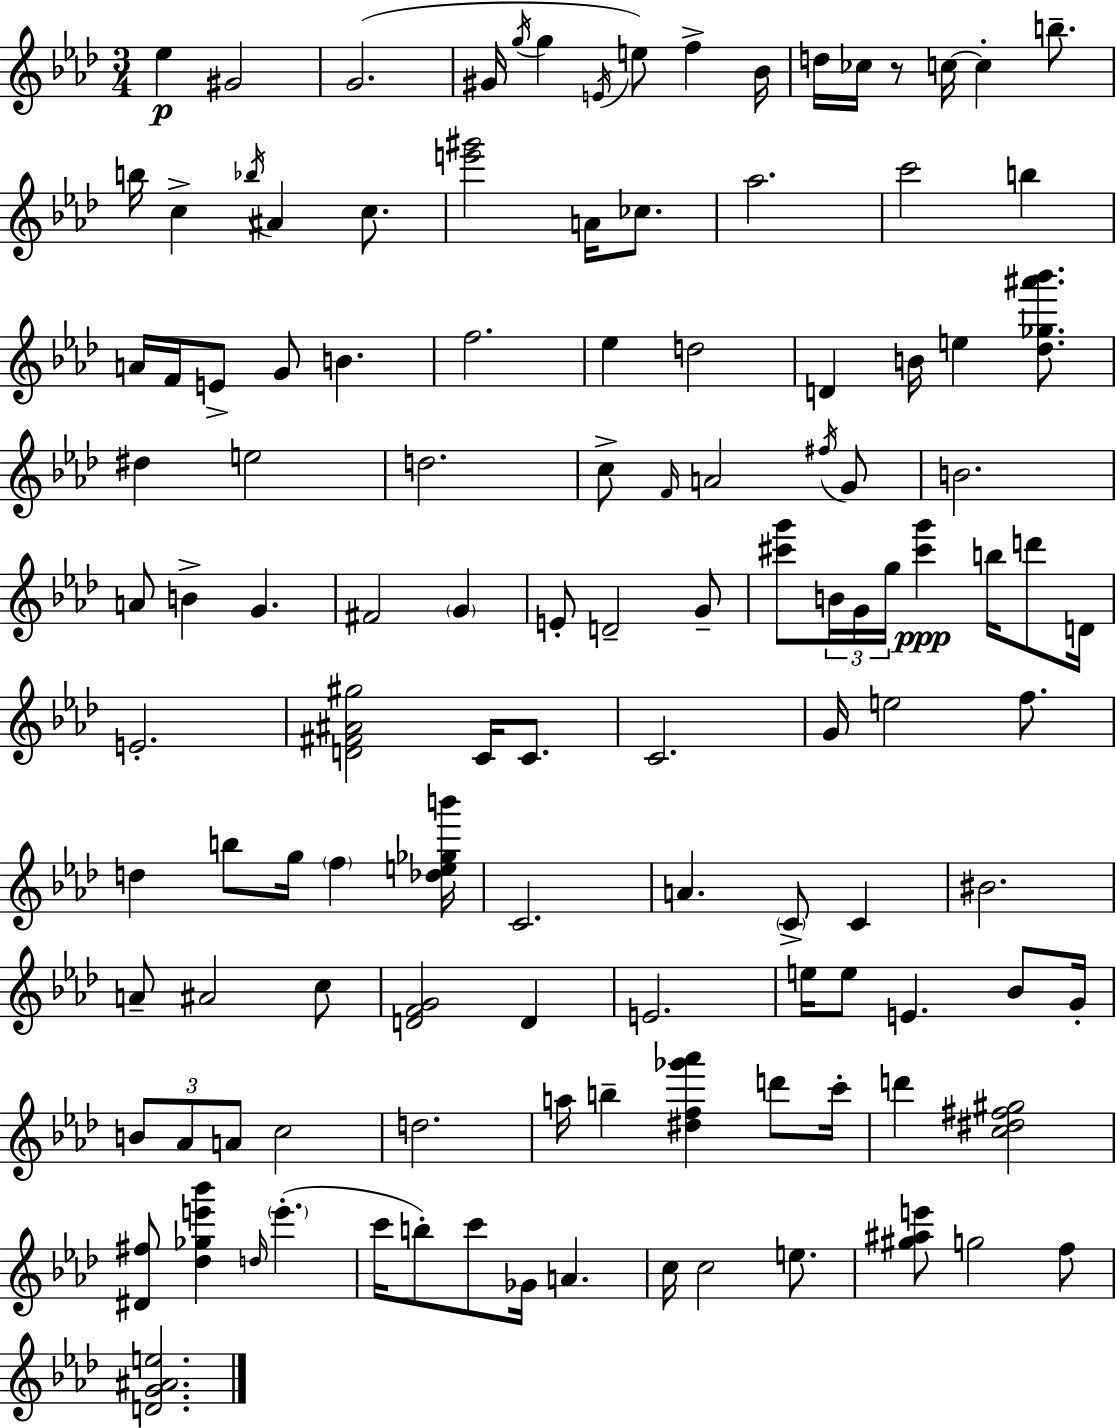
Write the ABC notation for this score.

X:1
T:
M:3/4
L:1/8
K:Ab
!p!e2 ^G4 | (G6 | ^G/2 {/=g/2} =g2 {/=E/2} =e) !accent!f2 B/2 | =d/2 _c/2 z =c/2- .=c2 !tenuto!=b3/2 |
=b/2 !accent!c2 {/_b/2} ^A2 c3/2 | [=e'^g']4 =A/2 _c3/2 | a6 | c'4 =b2 |
=A/2 F/2 !accent!=E G =B3 | f6 | e2 =d4 | =D2 =B/2 =e2 [_d_g^a'_b']3/2 |
^d2 =e4 | =d6 | !accent!c {F/2} =A4 {/^f/2} G | =B6 |
=A !accent!=B2 G3 | ^F4 G2 | .=E !tenuto!=D4 !tenuto!G | [^c'g'] (3=B/2 G/2 g/2 !ppp![^c'g']2 =b/2 =d' =D/2 |
.=E6 | [=D^F^A^g]4 C/2 C3/2 | C6 | G/2 =e4 f3/2 |
=d2 =b g/2 f2 [_d=e_g=b']/2 | C6 | =A3 !accent!C C2 | ^B6 |
!tenuto!=A ^A4 c | [=DFG]4 =D2 | =E6 | =e/2 =e =E3 B .G/2 |
(3=B A =A c4 | =d6 | =a/2 !tenuto!=b2 [^df_g'_a']2 =d' .c'/2 | =d'2 [c^d^f^g]4 |
[^D^f] [_d_g=e'b']2 {=d/2} (.=e'3 | c'/2 .=b) c' _G/2 =A3 | c/2 c4 =e3/2 | [^g^a=e'] =g4 f |
[=DG^A=e]6 |]